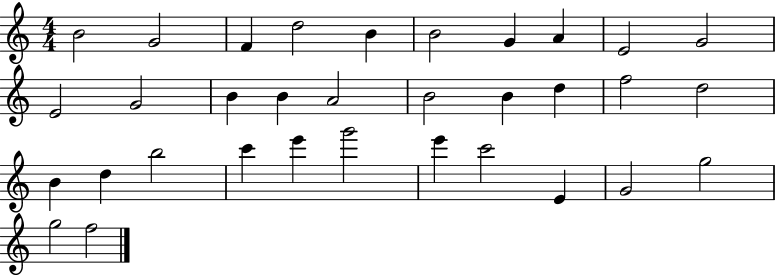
{
  \clef treble
  \numericTimeSignature
  \time 4/4
  \key c \major
  b'2 g'2 | f'4 d''2 b'4 | b'2 g'4 a'4 | e'2 g'2 | \break e'2 g'2 | b'4 b'4 a'2 | b'2 b'4 d''4 | f''2 d''2 | \break b'4 d''4 b''2 | c'''4 e'''4 g'''2 | e'''4 c'''2 e'4 | g'2 g''2 | \break g''2 f''2 | \bar "|."
}